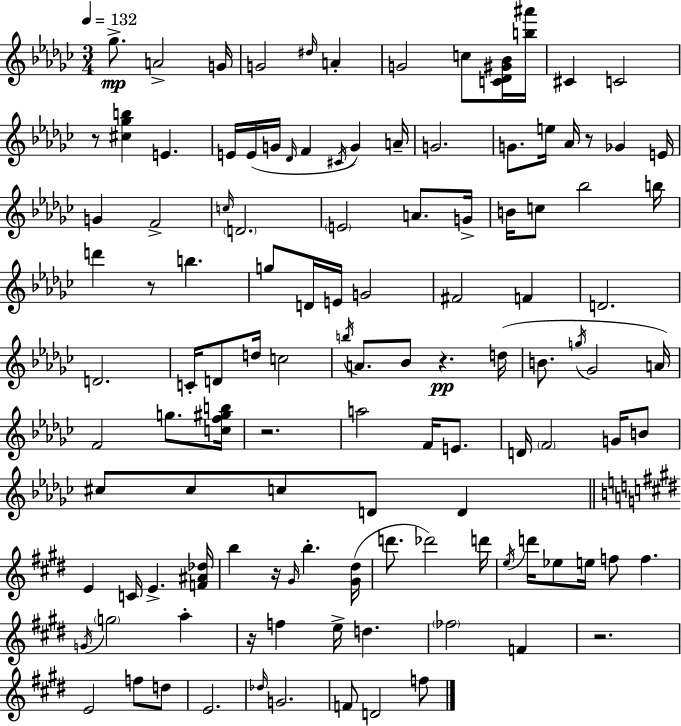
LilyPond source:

{
  \clef treble
  \numericTimeSignature
  \time 3/4
  \key ees \minor
  \tempo 4 = 132
  ges''8.->\mp a'2-> g'16 | g'2 \grace { dis''16 } a'4-. | g'2 c''8 <c' des' gis' bes'>16 <b'' ais'''>16 | cis'4 c'2 | \break r8 <cis'' ges'' b''>4 e'4. | e'16 e'16( g'16 \grace { des'16 } f'4 \acciaccatura { cis'16 } g'4) a'16-- | g'2. | g'8. e''16 aes'16 r8 ges'4 e'16 | \break g'4 f'2-> | \grace { c''16 } \parenthesize d'2. | \parenthesize e'2 a'8. g'16-> | b'16 c''8 bes''2 b''16 | \break d'''4 r8 b''4. | g''8 d'16 e'16 g'2 | fis'2 f'4 | d'2. | \break d'2. | c'16-. d'8 d''16 c''2 | \acciaccatura { b''16 } a'8. bes'8 r4.\pp d''16( | b'8. \acciaccatura { g''16 } ges'2 a'16) | \break f'2 g''8. <c'' f'' gis'' b''>16 | r2. | a''2 f'16 e'8. | d'16 \parenthesize f'2 g'16 b'8 | \break cis''8 cis''8 c''8 d'8 d'4 | \bar "||" \break \key e \major e'4 c'16 e'4.-> <f' ais' des''>16 | b''4 r16 \grace { gis'16 } b''4.-. <gis' dis''>16( | d'''8. des'''2) d'''16 | \acciaccatura { e''16 } d'''16 ees''8 e''16 f''8 f''4. | \break \acciaccatura { g'16 } \parenthesize g''2 a''4-. | r16 f''4 e''16-> d''4. | \parenthesize fes''2 f'4 | r2. | \break e'2 f''8 d''8 | e'2. | \grace { des''16 } g'2. | f'8 d'2 f''8 | \break \bar "|."
}